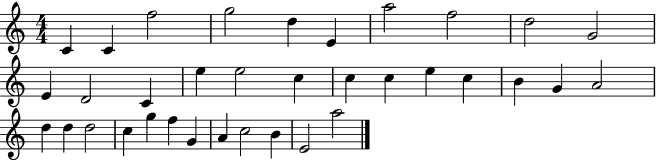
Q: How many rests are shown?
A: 0